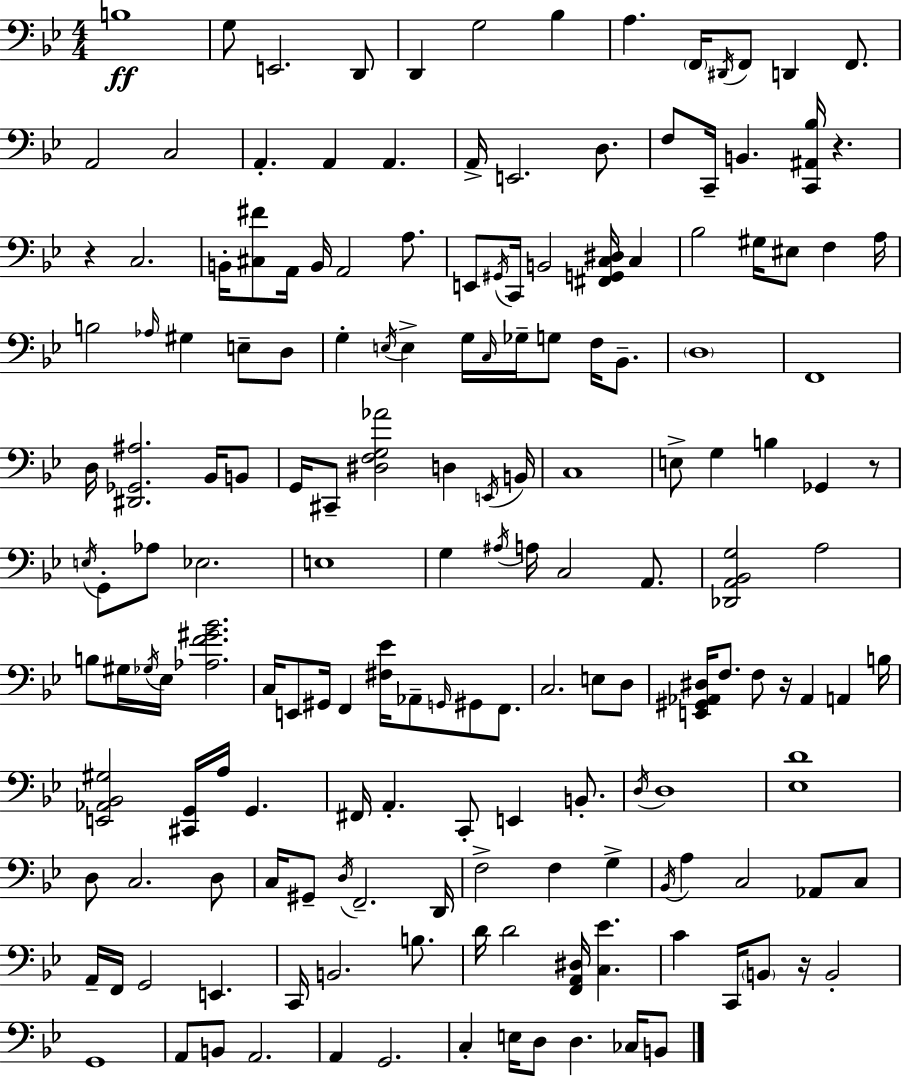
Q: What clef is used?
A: bass